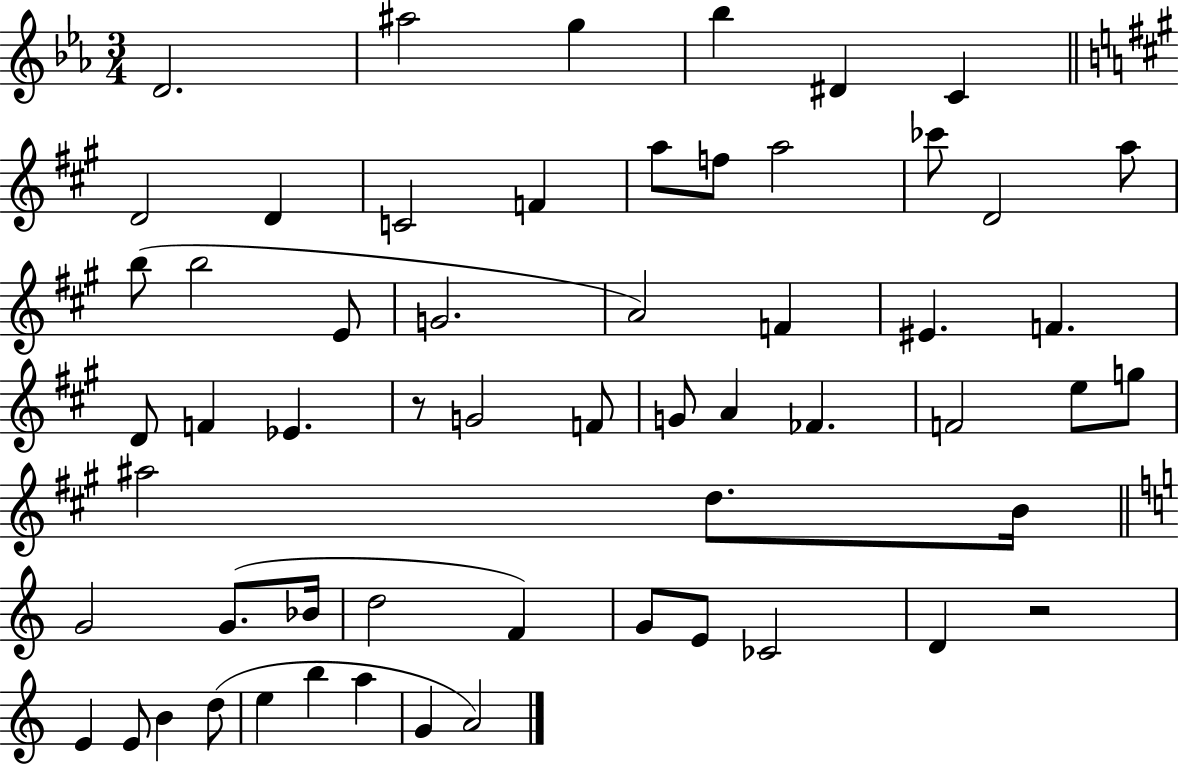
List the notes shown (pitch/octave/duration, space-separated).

D4/h. A#5/h G5/q Bb5/q D#4/q C4/q D4/h D4/q C4/h F4/q A5/e F5/e A5/h Cb6/e D4/h A5/e B5/e B5/h E4/e G4/h. A4/h F4/q E#4/q. F4/q. D4/e F4/q Eb4/q. R/e G4/h F4/e G4/e A4/q Fb4/q. F4/h E5/e G5/e A#5/h D5/e. B4/s G4/h G4/e. Bb4/s D5/h F4/q G4/e E4/e Cb4/h D4/q R/h E4/q E4/e B4/q D5/e E5/q B5/q A5/q G4/q A4/h